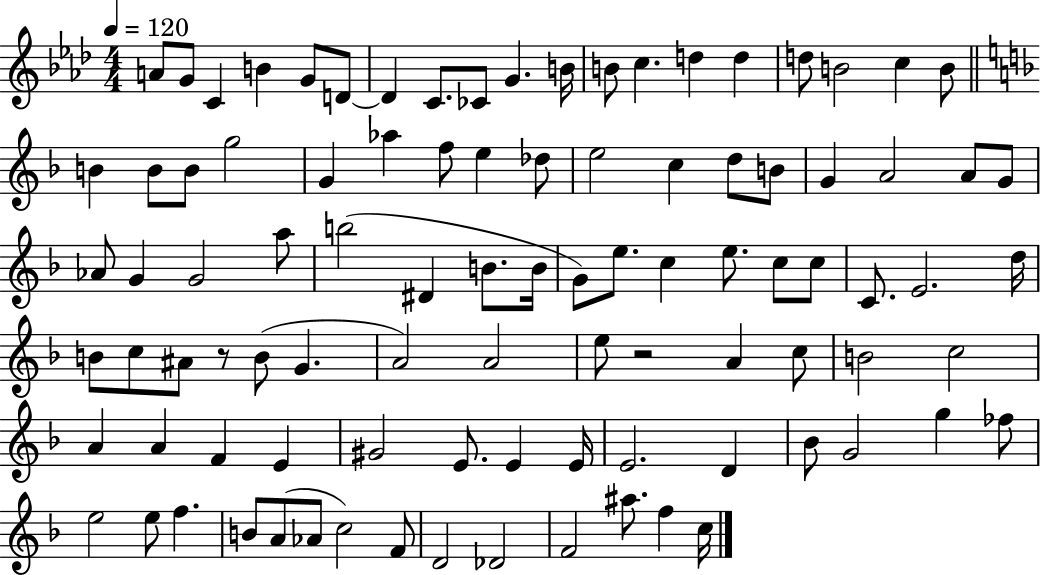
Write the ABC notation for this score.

X:1
T:
M:4/4
L:1/8
Q:1/4=120
K:Ab
=A G C2 =B2 G =D- | =D2 C3/2 _C G3 =B/2 | =B c3 =d2 =d2 | =d =B4 c2 =B ||
K:F
=B2 =B =B g4 | G2 _a2 f e2 _d | e4 c2 d =B | G2 A4 A G |
_A G2 G4 =a | (=b4 ^D2 =B3/2 =B/2 | G) e3/2 c2 e3/2 c c | C3/2 E6 d/2 |
=B c ^A z (=B G3 | A4) A4 | e z4 A2 c | =B4 c4 |
A2 A2 F2 E2 | ^G4 E3/2 E2 E/2 | E6 D2 | B G4 g2 _f |
e4 e f3 | =B (A _A c4) F | D4 _D4 | F4 ^a3/2 f2 c/2 |]